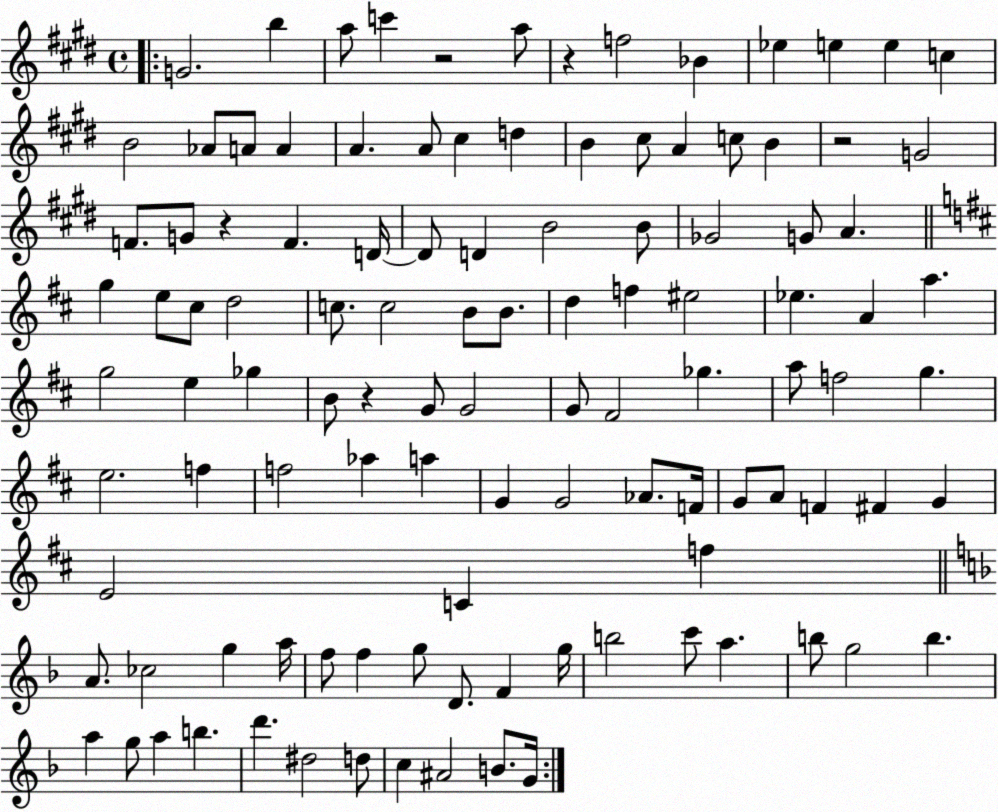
X:1
T:
M:C
L:1/8
K:E
|: =G6 b2 | a =c'2 z4 a | z2 =f4 _B2 | _e2 =e2 =e2 =c2 |
B4 _A =A =A2 | A3 A c2 =d2 | B2 c A2 =c B2 | z4 =G4 |
=F3/2 =G z2 =F3 =D/2- | =D =D2 B4 B | _G4 =G A3 ||
K:Bm
g2 e c d4 | =c3/2 =c4 B B3/2 | d2 =f2 ^e4 | _e3 A2 a3 |
g4 e2 _g2 | B z2 G G4 | G F4 _g3 | a =f4 g3 |
e6 =f2 | =f4 _a2 =a2 | G2 G4 _A3/2 =F/2 | G A =F2 ^F2 G2 |
E4 =C2 =f2 ||
K:Dm
A3/2 _c4 g2 a/2 | f f2 g D3/2 F2 g/2 | =b4 c' a3 | =b g4 =b3 |
a2 g a2 =b3 | d'3 ^d4 =d | c2 ^A4 =B3/2 G/2 :|